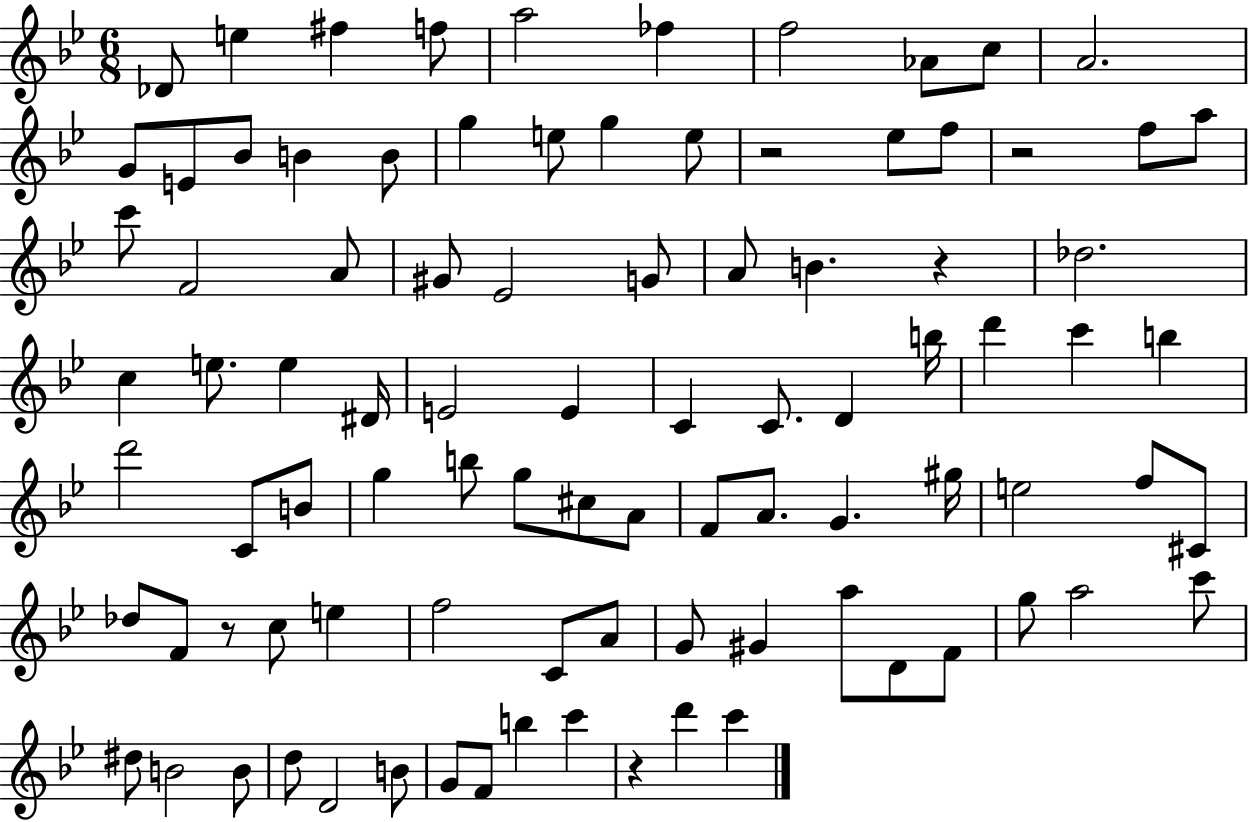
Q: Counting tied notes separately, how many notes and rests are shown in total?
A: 92